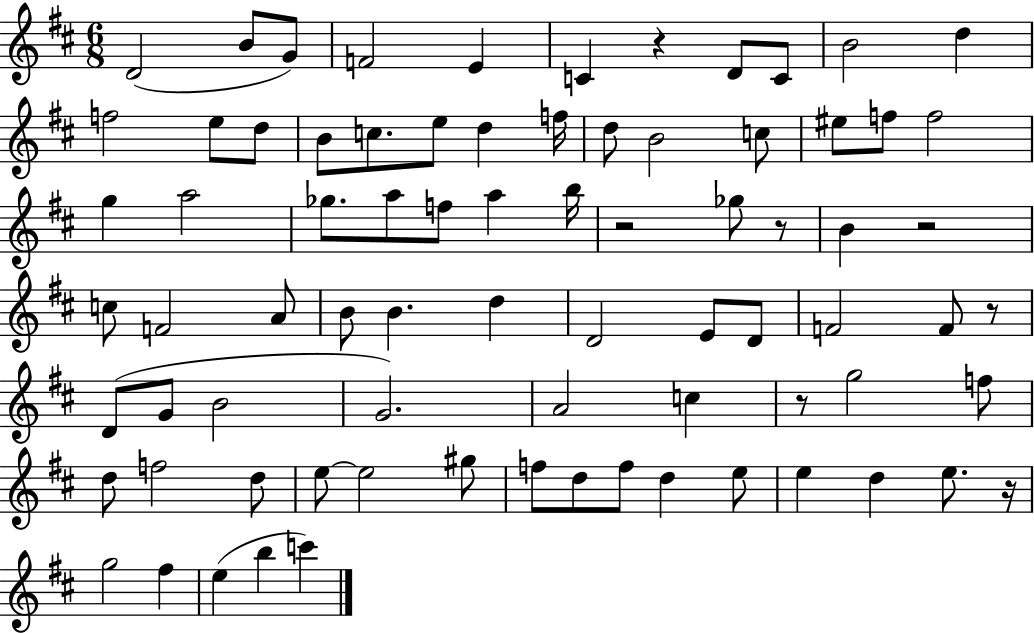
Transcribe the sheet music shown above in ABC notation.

X:1
T:
M:6/8
L:1/8
K:D
(D4 B G) | =F4 E2 | =C2 z2 D =C | B4 d2 |
=f4 e d | B =c3/2 e d2 =f/2 | d B4 =c | ^e =f =f4 |
g2 a4 | _g3/2 a =f a2 b/2 | z4 _g z | B2 z4 |
=c =F4 A | B B3 d2 | D4 E D | =F4 =F z |
(D G B4 | G6) | A4 =c2 | z g4 =f |
d =f4 d | e- e4 ^g | =f d =f d2 e | e2 d2 e3/2 z/2 |
g4 f2 | (e2 b2 =c'2) |]